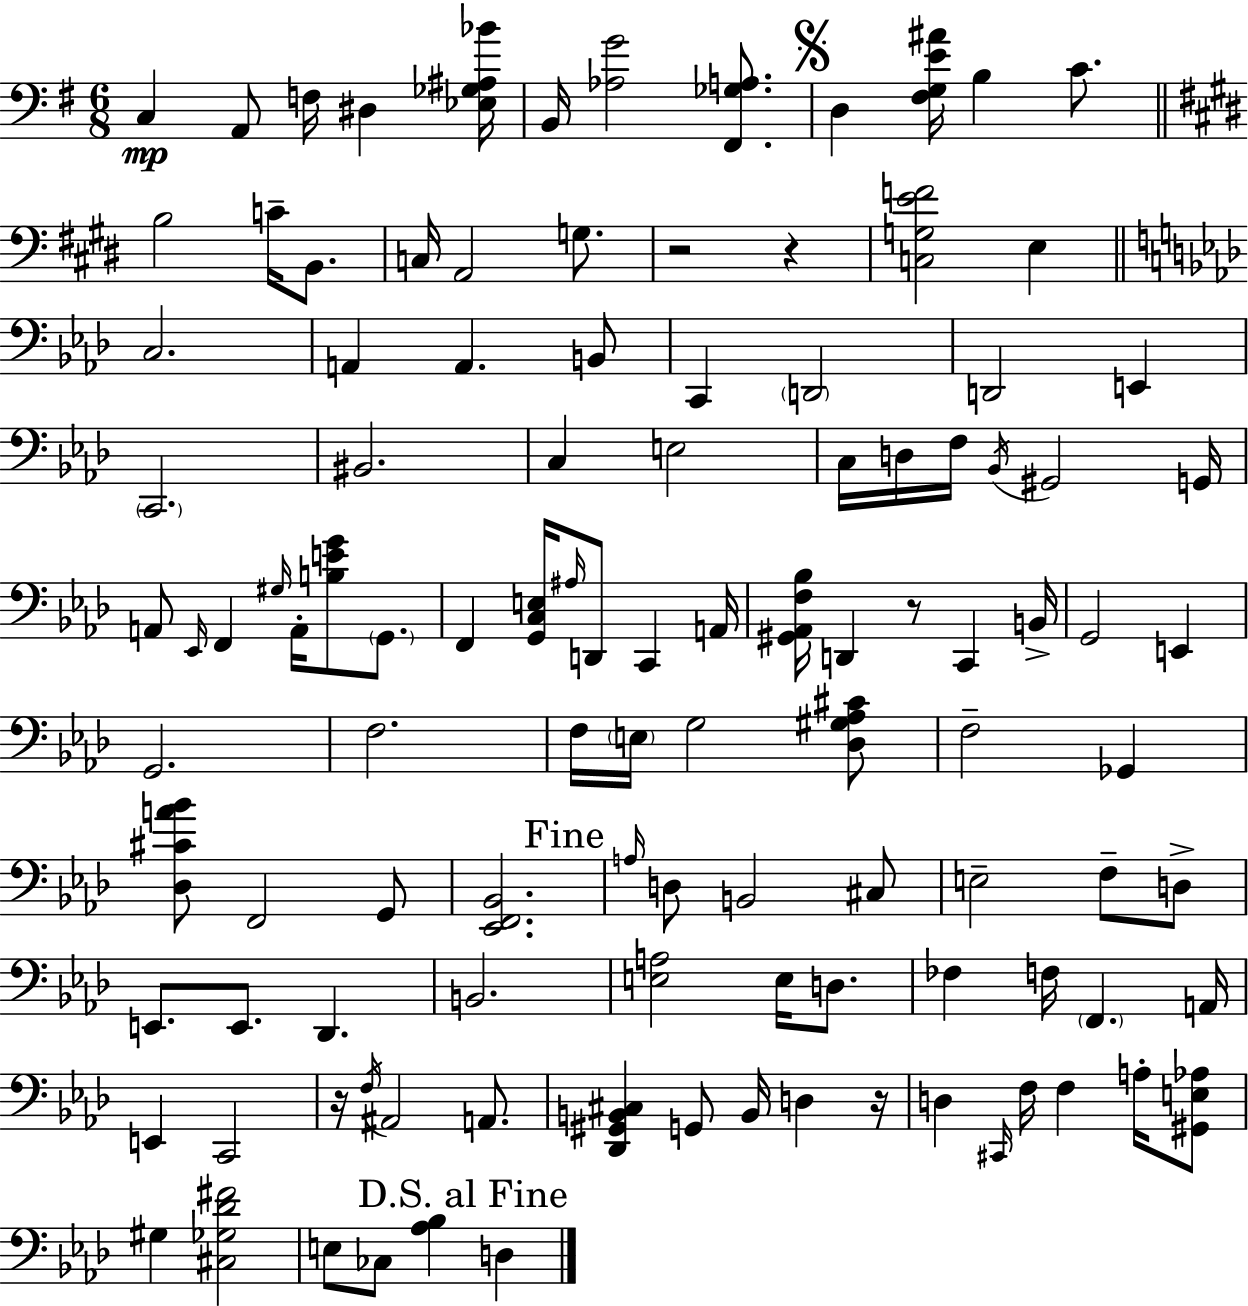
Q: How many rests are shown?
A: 5